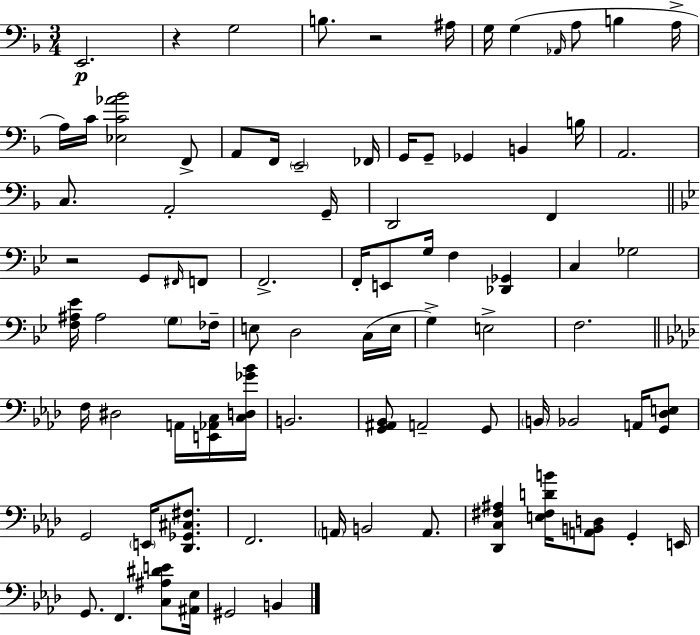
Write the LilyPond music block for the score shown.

{
  \clef bass
  \numericTimeSignature
  \time 3/4
  \key f \major
  e,2.\p | r4 g2 | b8. r2 ais16 | g16 g4( \grace { aes,16 } a8 b4 a16-> | \break a16) c'16 <ees c' aes' bes'>2 f,8-> | a,8 f,16 \parenthesize e,2-- fes,16 | g,16 g,8-- ges,4 b,4 b16 | a,2. | \break c8. a,2-. g,16-- | d,2 f,4 | \bar "||" \break \key g \minor r2 g,8 \grace { fis,16 } f,8 | f,2.-> | f,16-. e,8 g16 f4 <des, ges,>4 | c4 ges2 | \break <f ais ees'>16 ais2 \parenthesize g8 fes16-- | e8 d2 c16( e16 | g4->) e2-> | f2. | \break \bar "||" \break \key aes \major f16 dis2 a,16 <e, aes, c>16 <c d ges' bes'>16 | b,2. | <g, ais, bes,>8 a,2-- g,8 | \parenthesize b,16 bes,2 a,16 <g, des e>8 | \break g,2 \parenthesize e,16 <des, ges, cis fis>8. | f,2. | \parenthesize a,16 b,2 a,8. | <des, c fis ais>4 <e fis d' b'>16 <a, b, d>8 g,4-. e,16 | \break g,8. f,4. <c ais dis' e'>8 <ais, ees>16 | gis,2 b,4 | \bar "|."
}